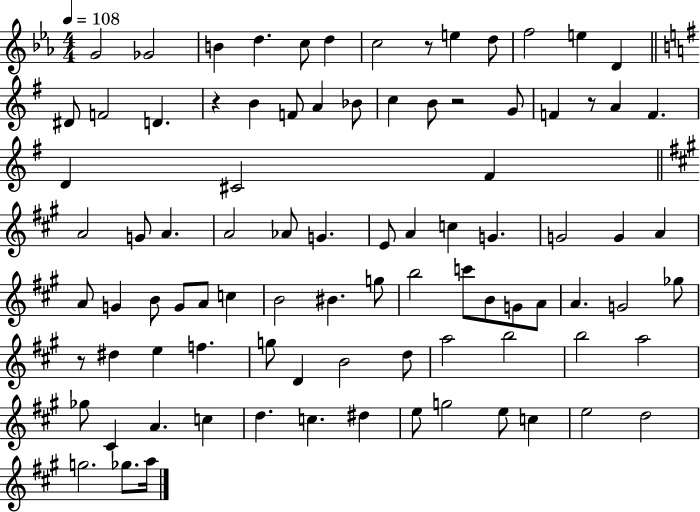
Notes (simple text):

G4/h Gb4/h B4/q D5/q. C5/e D5/q C5/h R/e E5/q D5/e F5/h E5/q D4/q D#4/e F4/h D4/q. R/q B4/q F4/e A4/q Bb4/e C5/q B4/e R/h G4/e F4/q R/e A4/q F4/q. D4/q C#4/h F#4/q A4/h G4/e A4/q. A4/h Ab4/e G4/q. E4/e A4/q C5/q G4/q. G4/h G4/q A4/q A4/e G4/q B4/e G4/e A4/e C5/q B4/h B#4/q. G5/e B5/h C6/e B4/e G4/e A4/e A4/q. G4/h Gb5/e R/e D#5/q E5/q F5/q. G5/e D4/q B4/h D5/e A5/h B5/h B5/h A5/h Gb5/e C#4/q A4/q. C5/q D5/q. C5/q. D#5/q E5/e G5/h E5/e C5/q E5/h D5/h G5/h. Gb5/e. A5/s